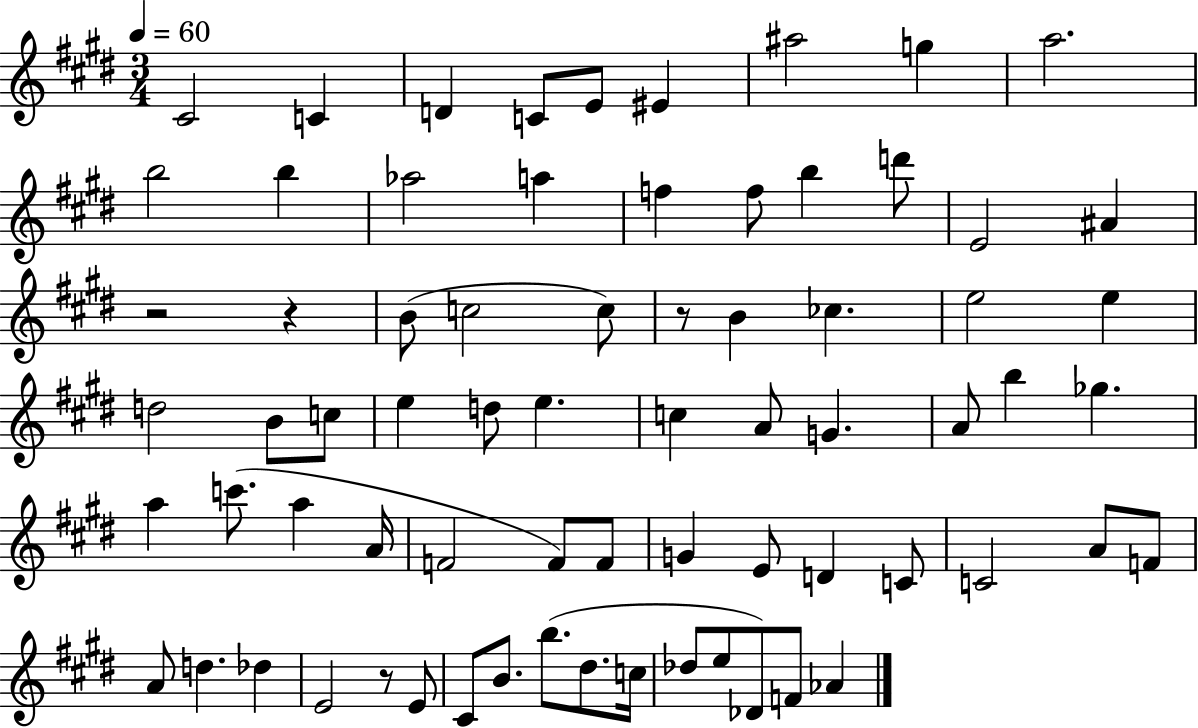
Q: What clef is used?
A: treble